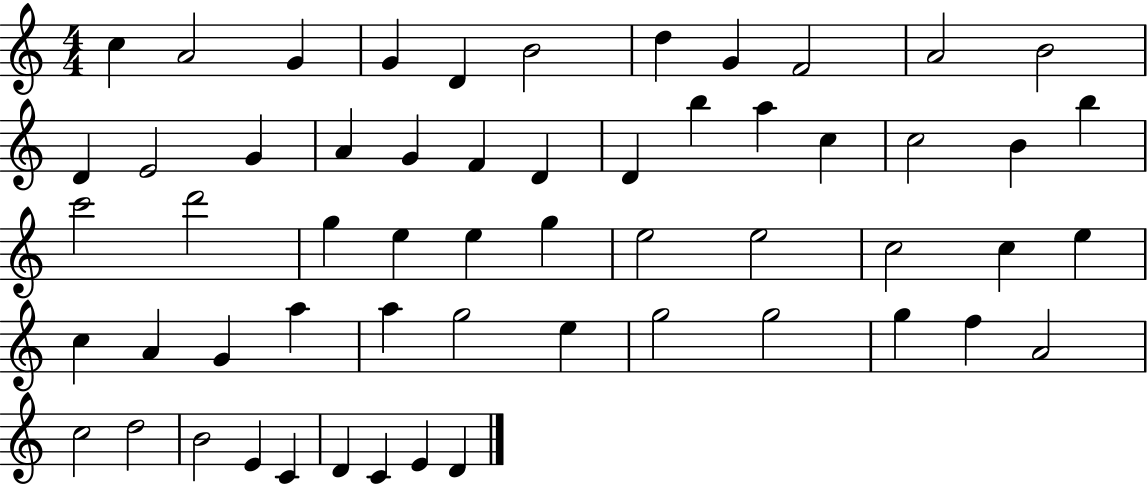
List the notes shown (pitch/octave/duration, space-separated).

C5/q A4/h G4/q G4/q D4/q B4/h D5/q G4/q F4/h A4/h B4/h D4/q E4/h G4/q A4/q G4/q F4/q D4/q D4/q B5/q A5/q C5/q C5/h B4/q B5/q C6/h D6/h G5/q E5/q E5/q G5/q E5/h E5/h C5/h C5/q E5/q C5/q A4/q G4/q A5/q A5/q G5/h E5/q G5/h G5/h G5/q F5/q A4/h C5/h D5/h B4/h E4/q C4/q D4/q C4/q E4/q D4/q